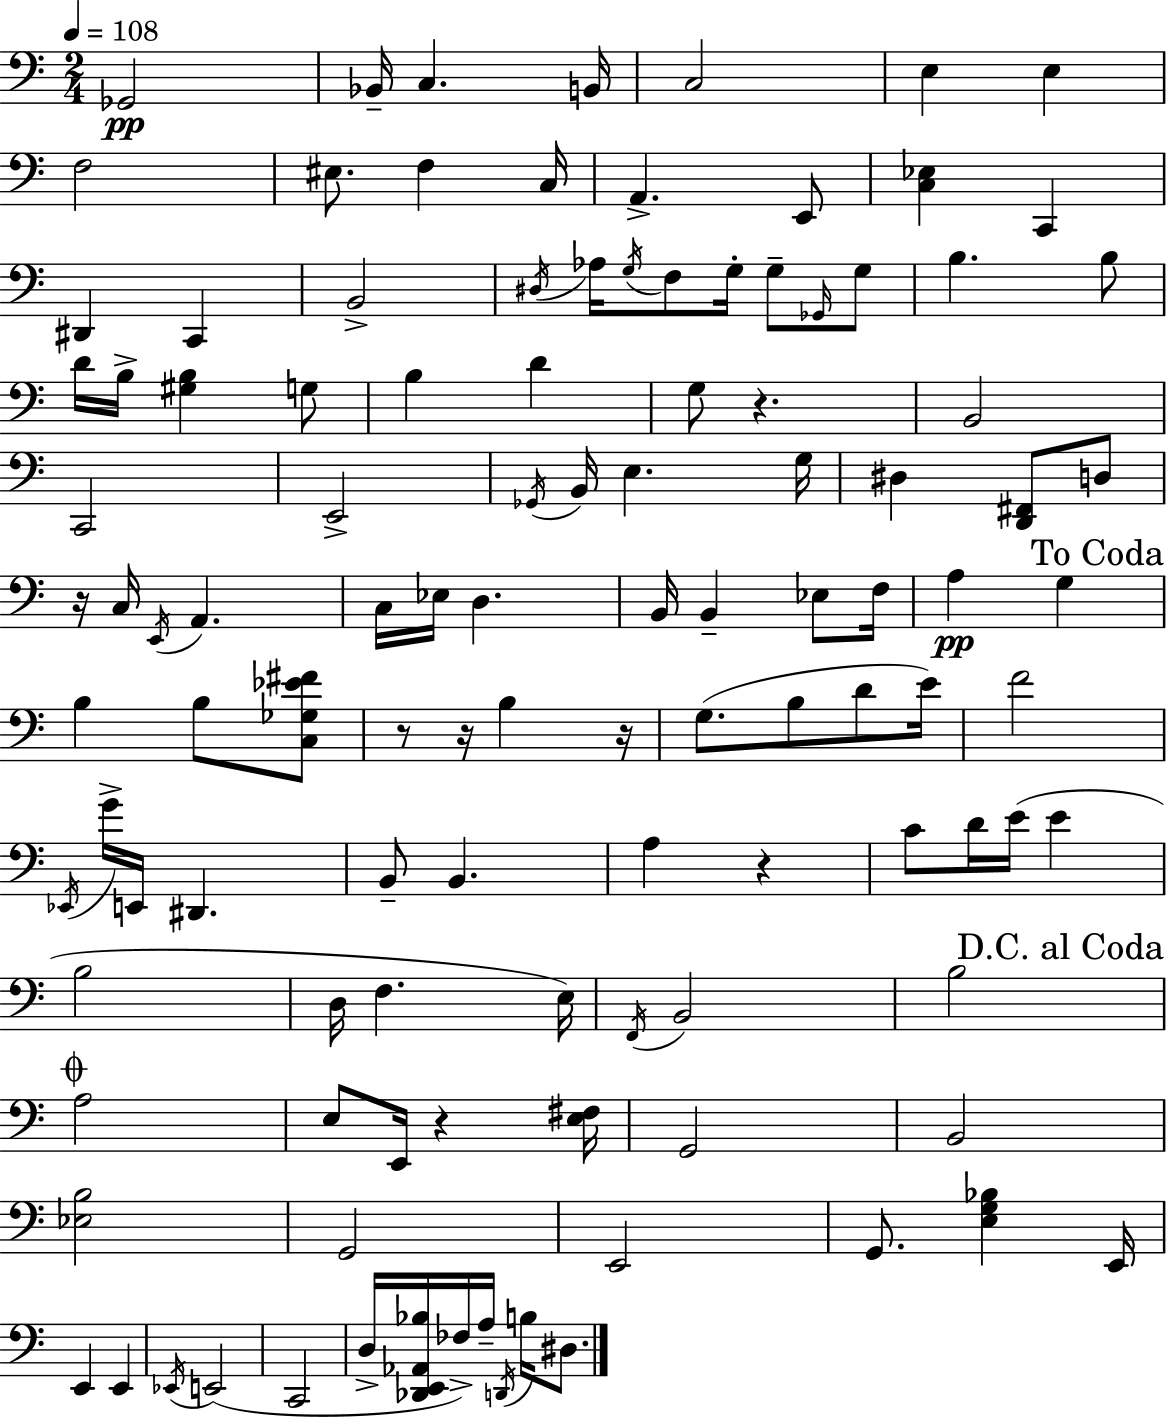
Gb2/h Bb2/s C3/q. B2/s C3/h E3/q E3/q F3/h E#3/e. F3/q C3/s A2/q. E2/e [C3,Eb3]/q C2/q D#2/q C2/q B2/h {D#3/s} Ab3/s {G3/s} F3/e G3/s G3/e {Gb2/s} G3/e B3/q. B3/e D4/s B3/s [G#3,B3]/q G3/e B3/q D4/q G3/e R/q. B2/h C2/h E2/h {Gb2/s} B2/s E3/q. G3/s D#3/q [D2,F#2]/e D3/e R/s C3/s {E2/s} A2/q. C3/s Eb3/s D3/q. B2/s B2/q Eb3/e F3/s A3/q G3/q B3/q B3/e [C3,Gb3,Eb4,F#4]/e R/e R/s B3/q R/s G3/e. B3/e D4/e E4/s F4/h {Eb2/s} G4/s E2/s D#2/q. B2/e B2/q. A3/q R/q C4/e D4/s E4/s E4/q B3/h D3/s F3/q. E3/s {F2/s} B2/h B3/h A3/h E3/e E2/s R/q [E3,F#3]/s G2/h B2/h [Eb3,B3]/h G2/h E2/h G2/e. [E3,G3,Bb3]/q E2/s E2/q E2/q {Eb2/s} E2/h C2/h D3/s [Db2,E2,Ab2,Bb3]/s Fb3/s A3/s {D2/s} B3/s D#3/e.